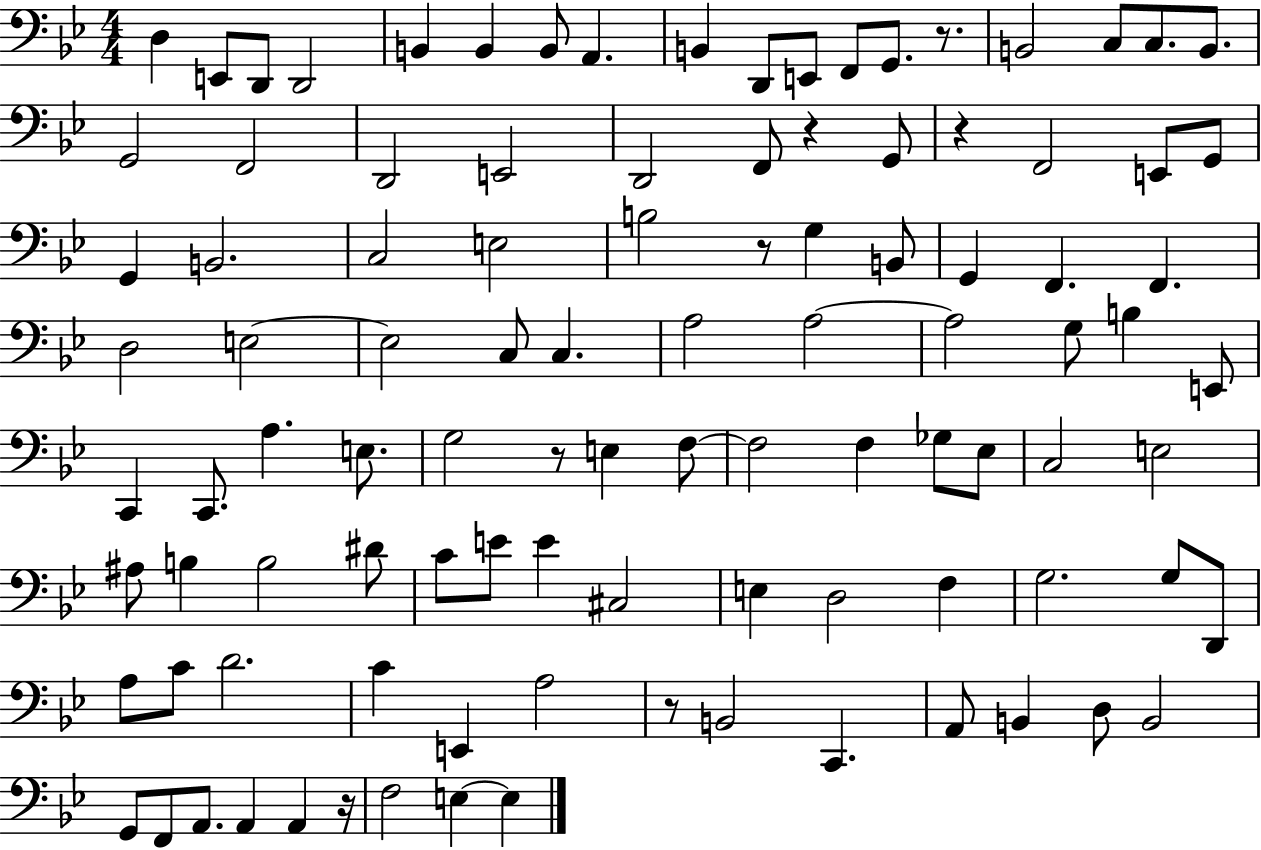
X:1
T:
M:4/4
L:1/8
K:Bb clef=bass
D,2 =E,, D,, D,,4 | =B,,2 =B,,2 =B,, A,,3 | =B,,2 D,, =E,, F,, G,,3/2 z3/2 | =B,,4 C, C,3/2 =B,,3/2 |
G,,4 F,,4 | D,,4 =E,,4 | D,,4 F,, z2 G,, | z2 F,,4 =E,, G,, |
G,,2 =B,,6 | C,4 =E,4 | =B,4 z G,2 =B,, | G,,2 F,,3 F,,3 |
D,4 =E,4- | =E,4 C, C,3 | A,4 A,4- | A,4 G, =B,2 =E,, |
C,,2 C,,3/2 A,3 =E,3/2 | G,4 z =E,2 F,- | F,4 F,2 _G, E, | C,4 =E,4 |
^A, =B,2 =B,4 ^D | C =E =E2 ^C,4 | =E,2 D,4 F,2 | G,6 G, D,, |
A, C D6 | C2 =E,,2 A,4 | z =B,,4 C,,3 | A,, =B,,2 D, =B,,4 |
G,, F,, A,,3/2 A,,2 A,,2 z/2 | F,4 =E,2- =E,2 |]